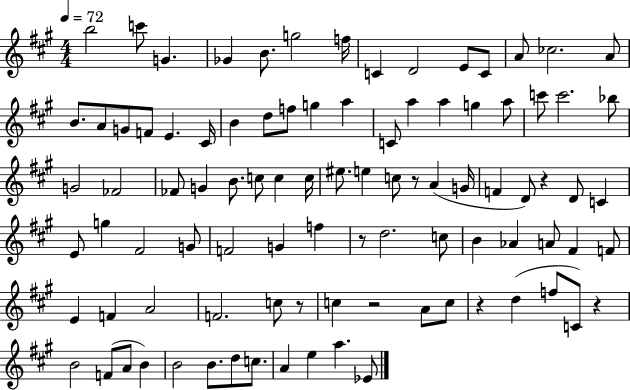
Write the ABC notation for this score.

X:1
T:
M:4/4
L:1/8
Q:1/4=72
K:A
b4 =c' =G3 | _G2 B3/2 =g4 =f/2 | =C2 D4 E =C | A _c6 A |
B3/2 A =G =F E3 C/2 | B2 d =f =g2 a2 | =C a2 a2 =g2 a | =c' =c'6 _b |
=G4 _F4 | _F =G2 B3/2 =c =c2 =c/2 | ^e3/2 =e2 =c z (A2 =G/2 | =F2 D) z2 D =C2 |
E =g2 F4 =G | =F4 =G2 =f2 | z d6 =c | B2 _A2 =A F2 =F |
E2 =F2 A4 | =F6 =c z | =c2 z4 A =c | z2 (d2 =f =C) z2 |
B4 (=F A B2) | B4 B3/2 d =c3/2 | A2 e2 a3 _E |]